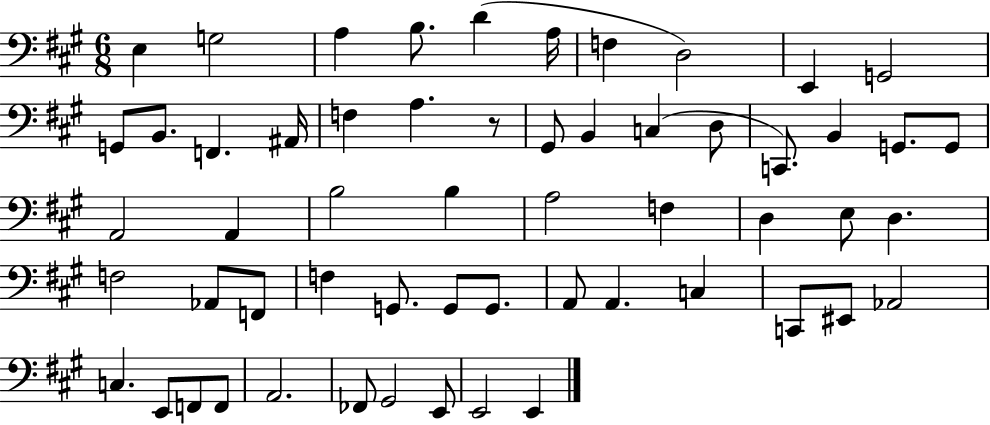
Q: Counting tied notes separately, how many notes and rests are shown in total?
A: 57